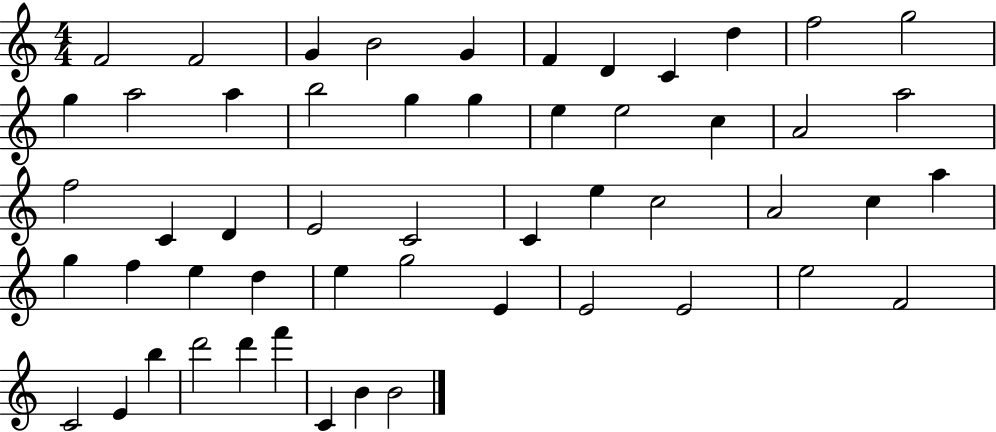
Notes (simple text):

F4/h F4/h G4/q B4/h G4/q F4/q D4/q C4/q D5/q F5/h G5/h G5/q A5/h A5/q B5/h G5/q G5/q E5/q E5/h C5/q A4/h A5/h F5/h C4/q D4/q E4/h C4/h C4/q E5/q C5/h A4/h C5/q A5/q G5/q F5/q E5/q D5/q E5/q G5/h E4/q E4/h E4/h E5/h F4/h C4/h E4/q B5/q D6/h D6/q F6/q C4/q B4/q B4/h